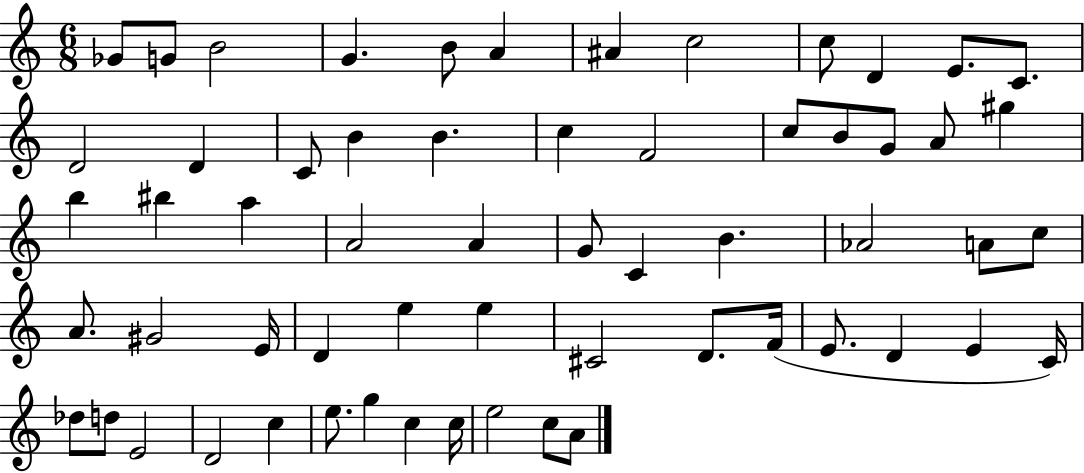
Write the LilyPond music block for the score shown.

{
  \clef treble
  \numericTimeSignature
  \time 6/8
  \key c \major
  ges'8 g'8 b'2 | g'4. b'8 a'4 | ais'4 c''2 | c''8 d'4 e'8. c'8. | \break d'2 d'4 | c'8 b'4 b'4. | c''4 f'2 | c''8 b'8 g'8 a'8 gis''4 | \break b''4 bis''4 a''4 | a'2 a'4 | g'8 c'4 b'4. | aes'2 a'8 c''8 | \break a'8. gis'2 e'16 | d'4 e''4 e''4 | cis'2 d'8. f'16( | e'8. d'4 e'4 c'16) | \break des''8 d''8 e'2 | d'2 c''4 | e''8. g''4 c''4 c''16 | e''2 c''8 a'8 | \break \bar "|."
}